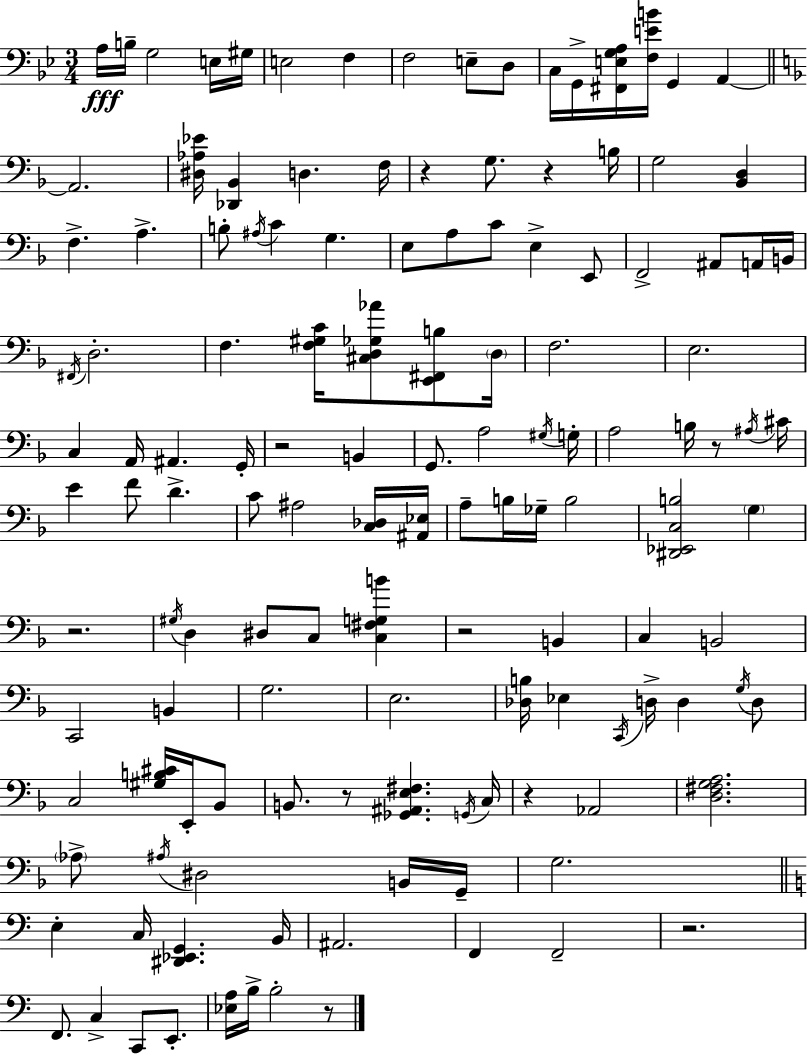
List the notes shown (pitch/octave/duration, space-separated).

A3/s B3/s G3/h E3/s G#3/s E3/h F3/q F3/h E3/e D3/e C3/s G2/s [F#2,E3,G3,A3]/s [F3,E4,B4]/s G2/q A2/q A2/h. [D#3,Ab3,Eb4]/s [Db2,Bb2]/q D3/q. F3/s R/q G3/e. R/q B3/s G3/h [Bb2,D3]/q F3/q. A3/q. B3/e {A#3/s} C4/q G3/q. E3/e A3/e C4/e E3/q E2/e F2/h A#2/e A2/s B2/s {F#2/s} D3/h. F3/q. [F3,G#3,C4]/s [C#3,D3,Gb3,Ab4]/e [E2,F#2,B3]/e D3/s F3/h. E3/h. C3/q A2/s A#2/q. G2/s R/h B2/q G2/e. A3/h {G#3/s} G3/s A3/h B3/s R/e {A#3/s} C#4/s E4/q F4/e D4/q. C4/e A#3/h [C3,Db3]/s [A#2,Eb3]/s A3/e B3/s Gb3/s B3/h [D#2,Eb2,C3,B3]/h G3/q R/h. {G#3/s} D3/q D#3/e C3/e [C3,F#3,G3,B4]/q R/h B2/q C3/q B2/h C2/h B2/q G3/h. E3/h. [Db3,B3]/s Eb3/q {C2/s} D3/s D3/q {G3/s} D3/e C3/h [G#3,B3,C#4]/s E2/s Bb2/e B2/e. R/e [Gb2,A#2,E3,F#3]/q. {G2/s} C3/s R/q Ab2/h [D3,F#3,G3,A3]/h. Ab3/e {A#3/s} D#3/h B2/s G2/s G3/h. E3/q C3/s [D#2,Eb2,G2]/q. B2/s A#2/h. F2/q F2/h R/h. F2/e. C3/q C2/e E2/e. [Eb3,A3]/s B3/s B3/h R/e